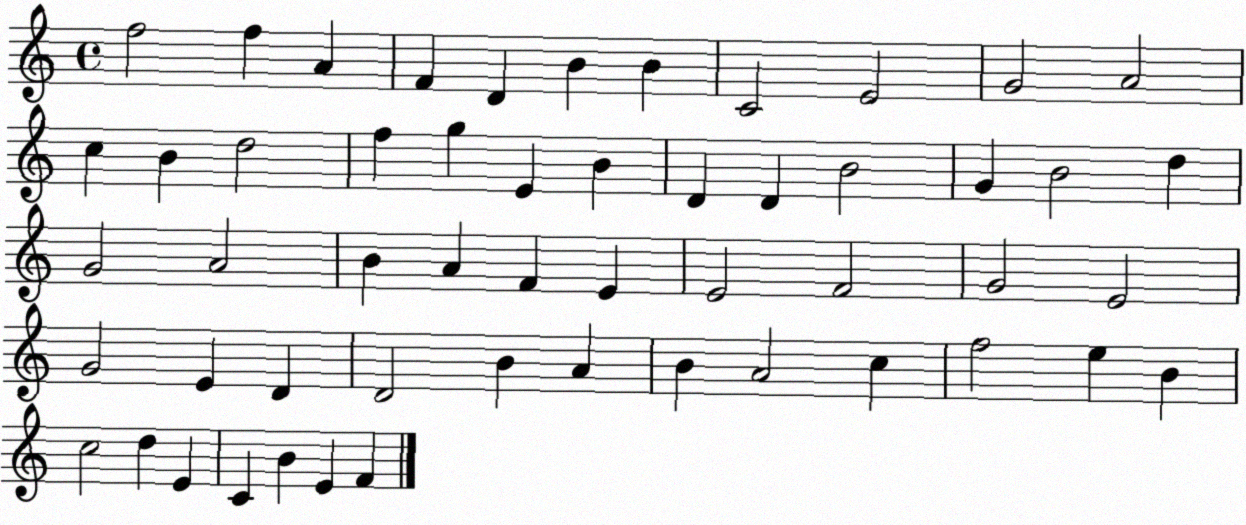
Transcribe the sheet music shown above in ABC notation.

X:1
T:
M:C
L:1/8
K:C
f4 f2 A2 | F2 D2 B2 B2 | C4 E4 | G4 A4 |
c2 B2 d4 | f2 g2 E2 B2 | D2 D2 B4 | G2 B4 d2 |
G4 A4 | B2 A2 F2 E2 | E4 F4 | G4 E4 |
G4 E2 D2 | D4 B2 A2 | B2 A4 c2 | f4 e2 B2 |
c4 d2 E2 | C2 B2 E2 F2 |]